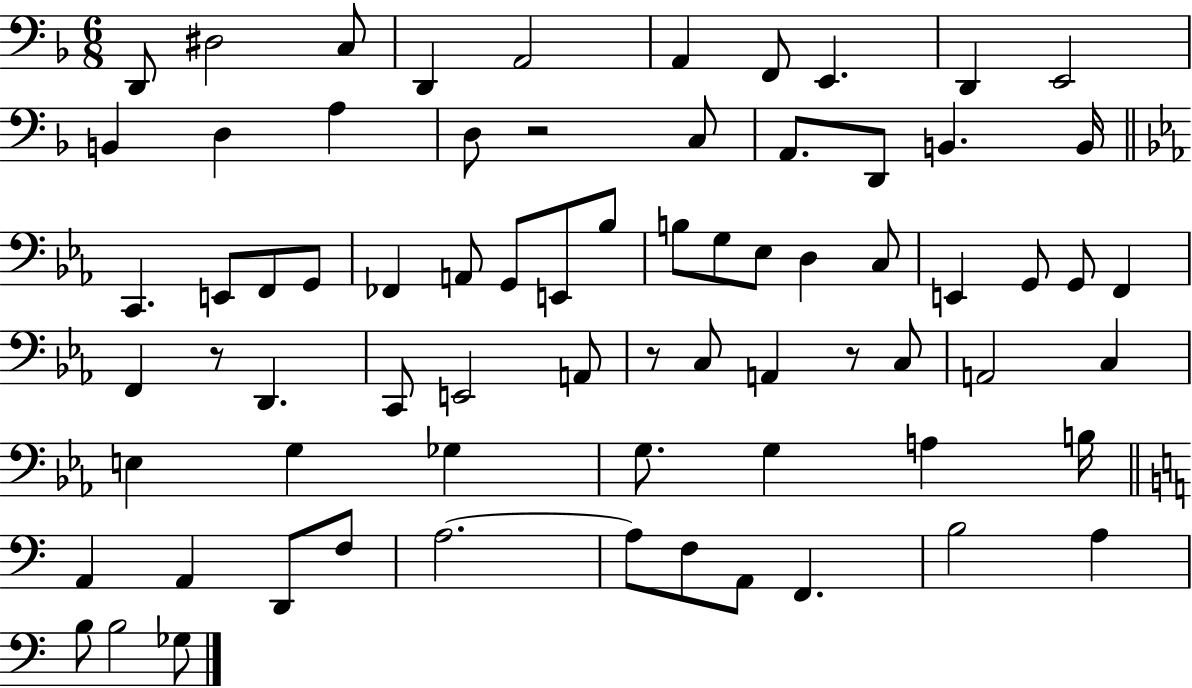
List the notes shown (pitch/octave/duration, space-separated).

D2/e D#3/h C3/e D2/q A2/h A2/q F2/e E2/q. D2/q E2/h B2/q D3/q A3/q D3/e R/h C3/e A2/e. D2/e B2/q. B2/s C2/q. E2/e F2/e G2/e Fb2/q A2/e G2/e E2/e Bb3/e B3/e G3/e Eb3/e D3/q C3/e E2/q G2/e G2/e F2/q F2/q R/e D2/q. C2/e E2/h A2/e R/e C3/e A2/q R/e C3/e A2/h C3/q E3/q G3/q Gb3/q G3/e. G3/q A3/q B3/s A2/q A2/q D2/e F3/e A3/h. A3/e F3/e A2/e F2/q. B3/h A3/q B3/e B3/h Gb3/e